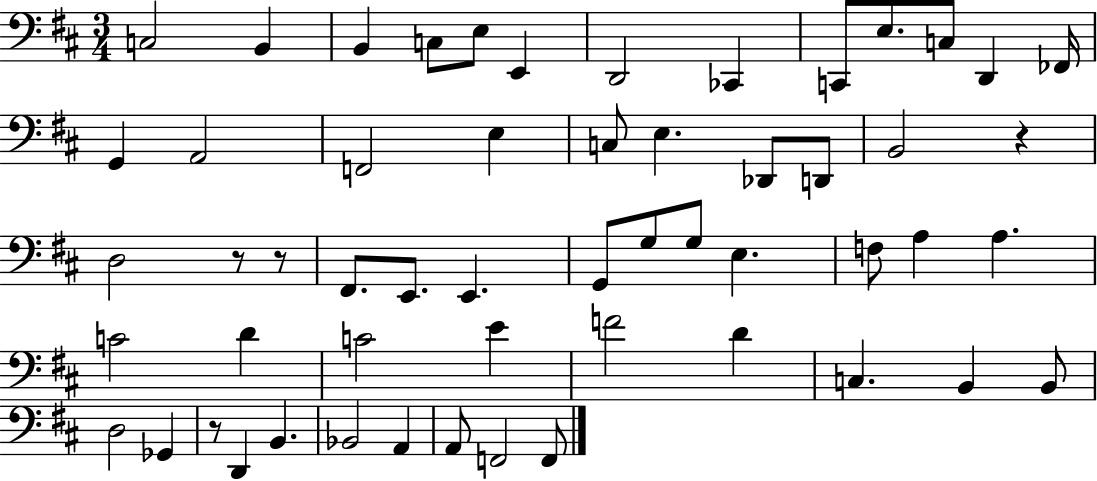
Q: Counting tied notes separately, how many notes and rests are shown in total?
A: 55